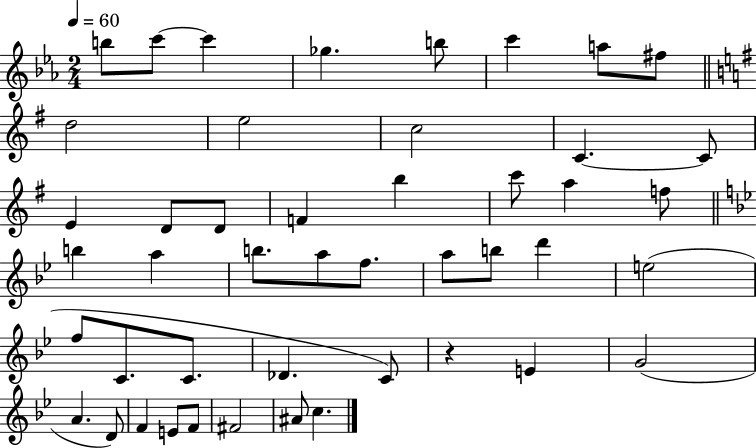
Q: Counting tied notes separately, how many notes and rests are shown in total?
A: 46